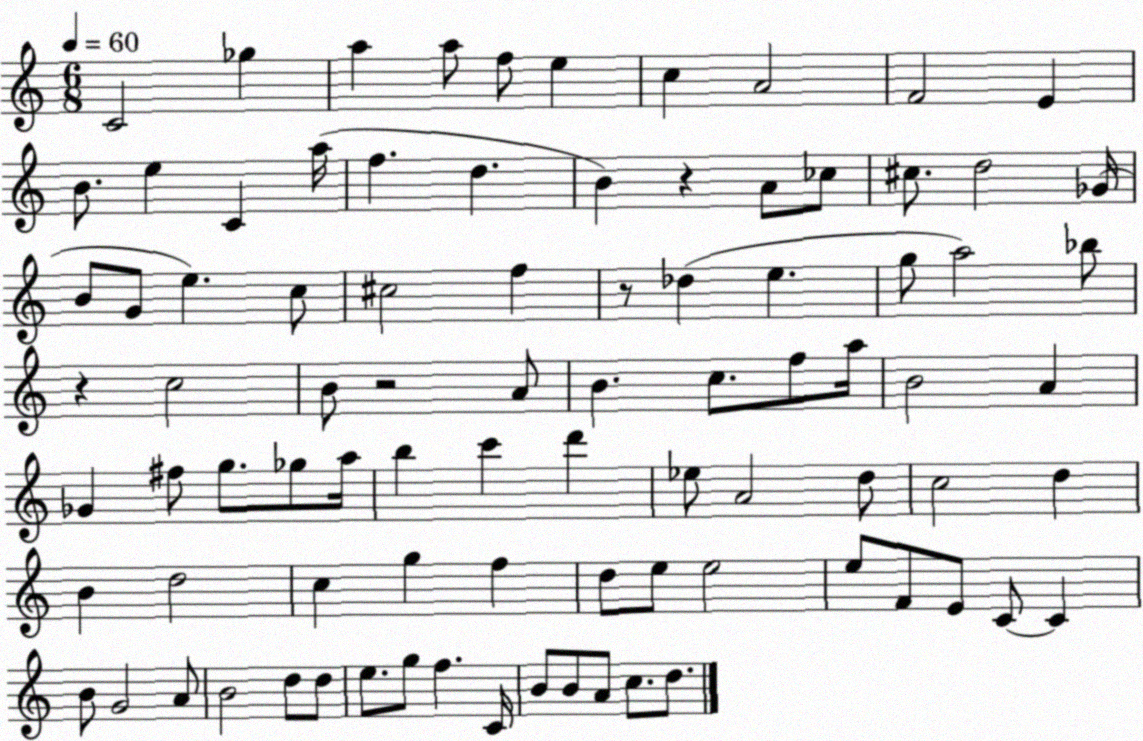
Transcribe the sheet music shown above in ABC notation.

X:1
T:
M:6/8
L:1/8
Q:1/4=60
K:C
C4 _g2 | a2 a f e2 | c2 A4 | F4 E2 |
B3/2 e2 C2 (a/2 | f3 d3 | B2) z2 A _c | ^c3/2 d4 (_G/2 |
B G e3) c | ^c4 f2 | z (_d2 e3 | g a4) _b |
z2 c4 | B z4 A | B3 c3/2 f a/2 | B4 A2 |
_G2 ^f =g3/2 _g a/2 | b2 c'2 d'2 | _e A4 d | c4 d2 |
B2 d4 | c2 g2 f2 | d e e4 | e F E C- C2 |
B G4 A | B4 d d | e3/2 g f3 C/2 | B B A c3/2 d3/2 |]